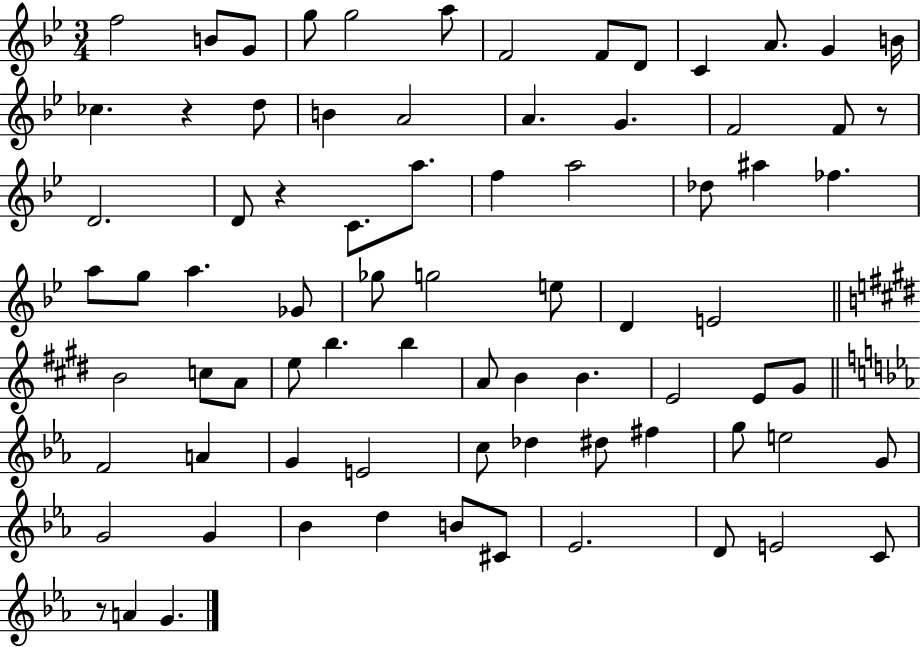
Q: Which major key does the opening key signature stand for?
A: Bb major